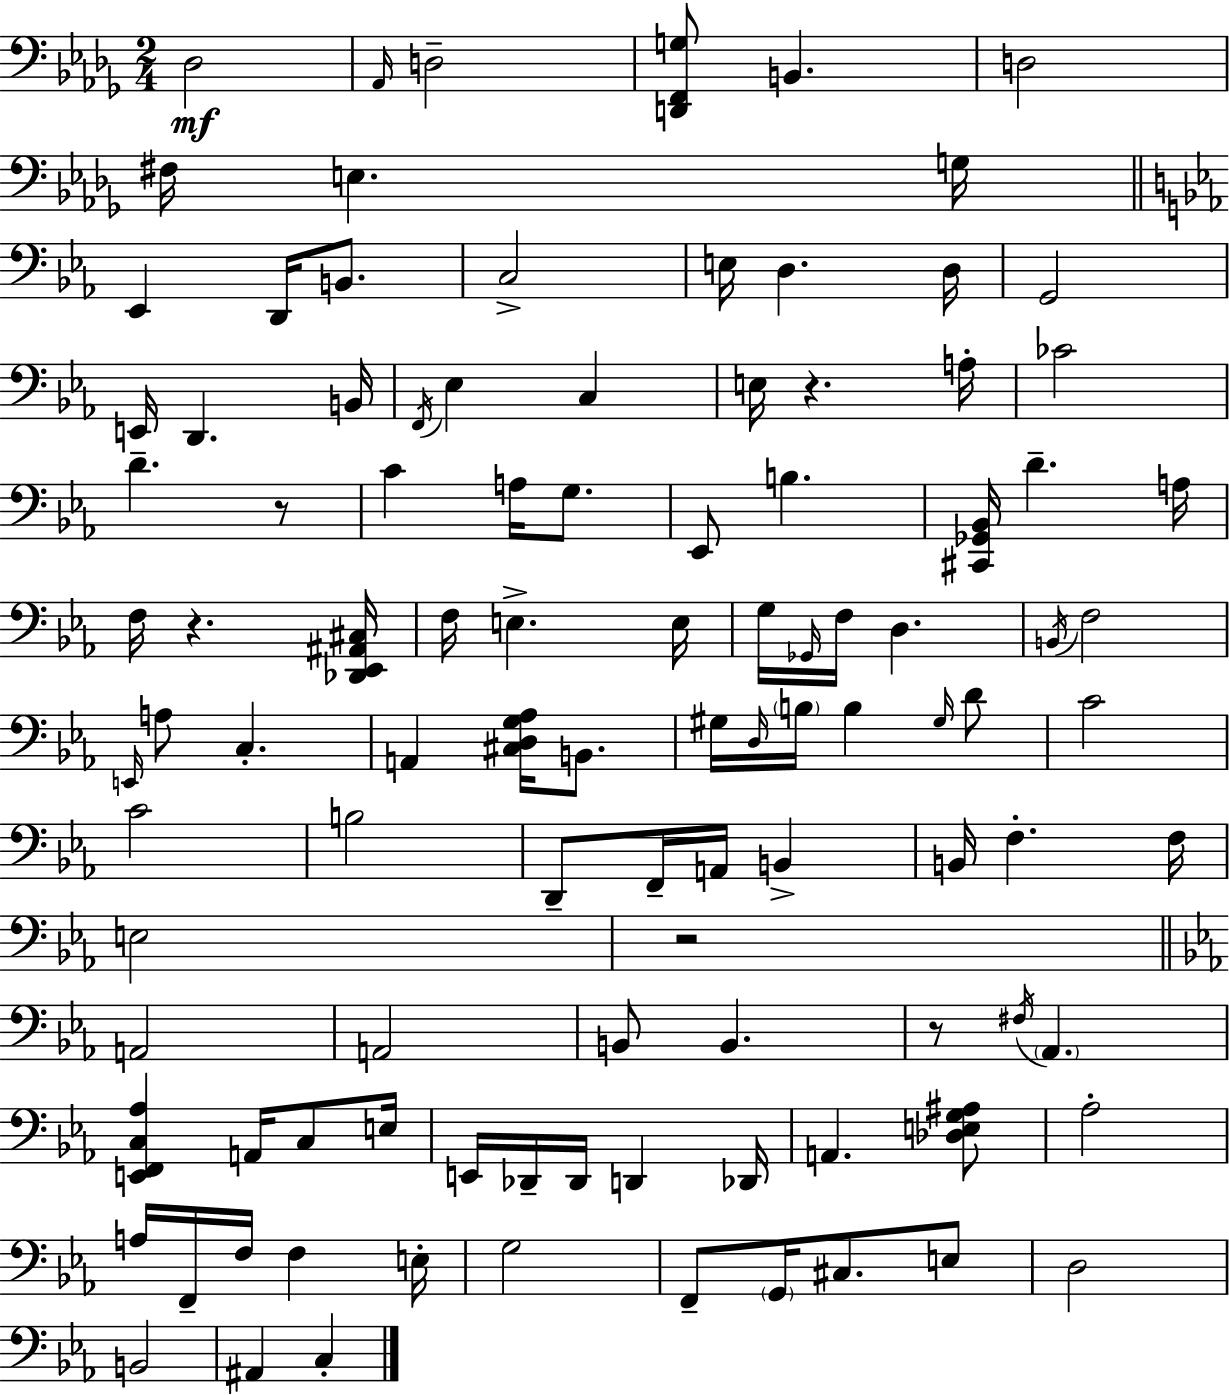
{
  \clef bass
  \numericTimeSignature
  \time 2/4
  \key bes \minor
  des2\mf | \grace { aes,16 } d2-- | <d, f, g>8 b,4. | d2 | \break fis16 e4. g16 | \bar "||" \break \key ees \major ees,4 d,16 b,8. | c2-> | e16 d4. d16 | g,2 | \break e,16 d,4. b,16 | \acciaccatura { f,16 } ees4 c4 | e16 r4. a16-. | ces'2 | \break d'4.-- r8 | c'4 a16 g8. | ees,8 b4. | <cis, ges, bes,>16 d'4.-- a16 | \break f16 r4. <des, ees, ais, cis>16 | f16 e4.-> e16 | g16 \grace { ges,16 } f16 d4. | \acciaccatura { b,16 } f2 | \break \grace { e,16 } a8 c4.-. | a,4 <cis d g aes>16 b,8. | gis16 \grace { d16 } \parenthesize b16 b4 \grace { gis16 } d'8 | c'2 | \break c'2 | b2 | d,8-- f,16-- a,16 b,4-> | b,16 f4.-. f16 | \break e2 | r2 | \bar "||" \break \key ees \major a,2 | a,2 | b,8 b,4. | r8 \acciaccatura { fis16 } \parenthesize aes,4. | \break <e, f, c aes>4 a,16 c8 e16 | e,16 des,16-- des,16 d,4 des,16 | a,4. <des e g ais>8 | aes2-. | \break a16 f,16-- f16 f4 e16-. | g2 | f,8-- \parenthesize g,16 cis8. e8 | d2 | \break b,2 | ais,4 c4-. | \bar "|."
}